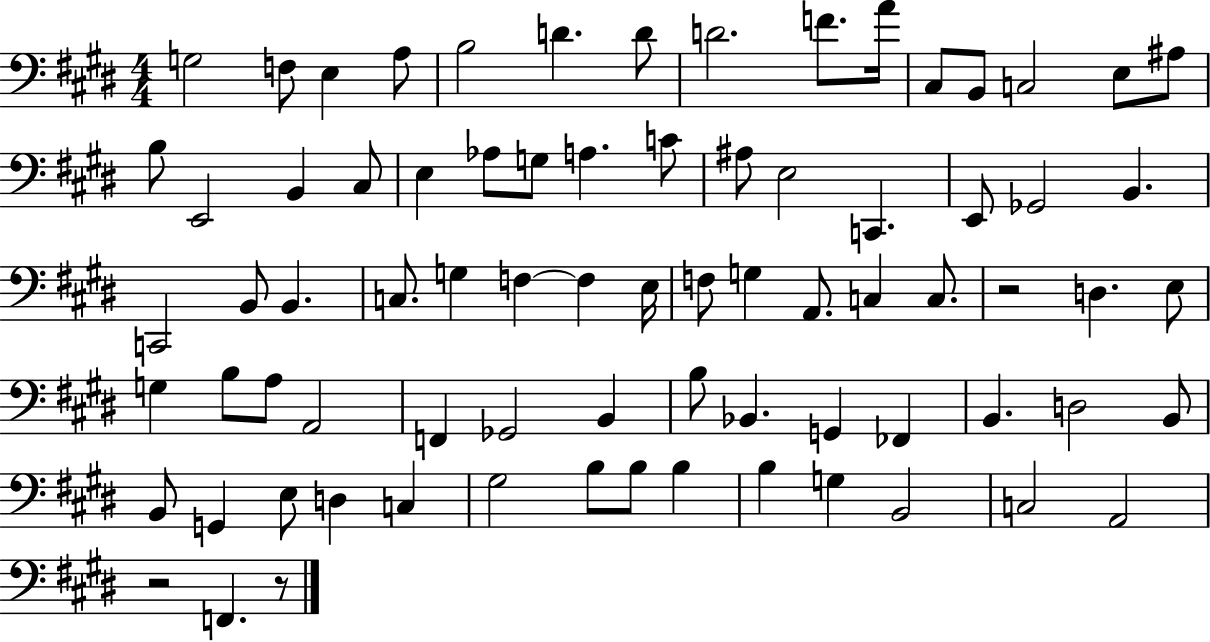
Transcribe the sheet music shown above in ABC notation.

X:1
T:
M:4/4
L:1/8
K:E clef=bass
=G,4 =F, E,2 A, | B,4 =D3 =D | =D6 =F3/2 A/2 | C, B,, =C,4 E, ^A, |
B, E,,4 B,,2 C, | E,2 _A, =G, =A,3 =C | ^A, E,4 =C,,3 | E,, _G,,4 B,,3 |
=C,,4 B,, B,,3 | =C,3/2 =G,2 =F,2- =F,2 E,/2 | =F, =G,2 A,,3/2 =C,2 =C,3/2 | z4 =D,3 E, |
=G,2 B, A, A,,4 | =F,,2 _G,,4 B,,2 | B, _B,,3 =G,,2 _F,,2 | B,,3 =D,4 B,, |
B,, =G,,2 E, =D,2 =C,2 | G,4 B, B, B,2 | B,2 =G,2 B,,4 | =C,4 A,,4 |
z4 =F,,3 z |]